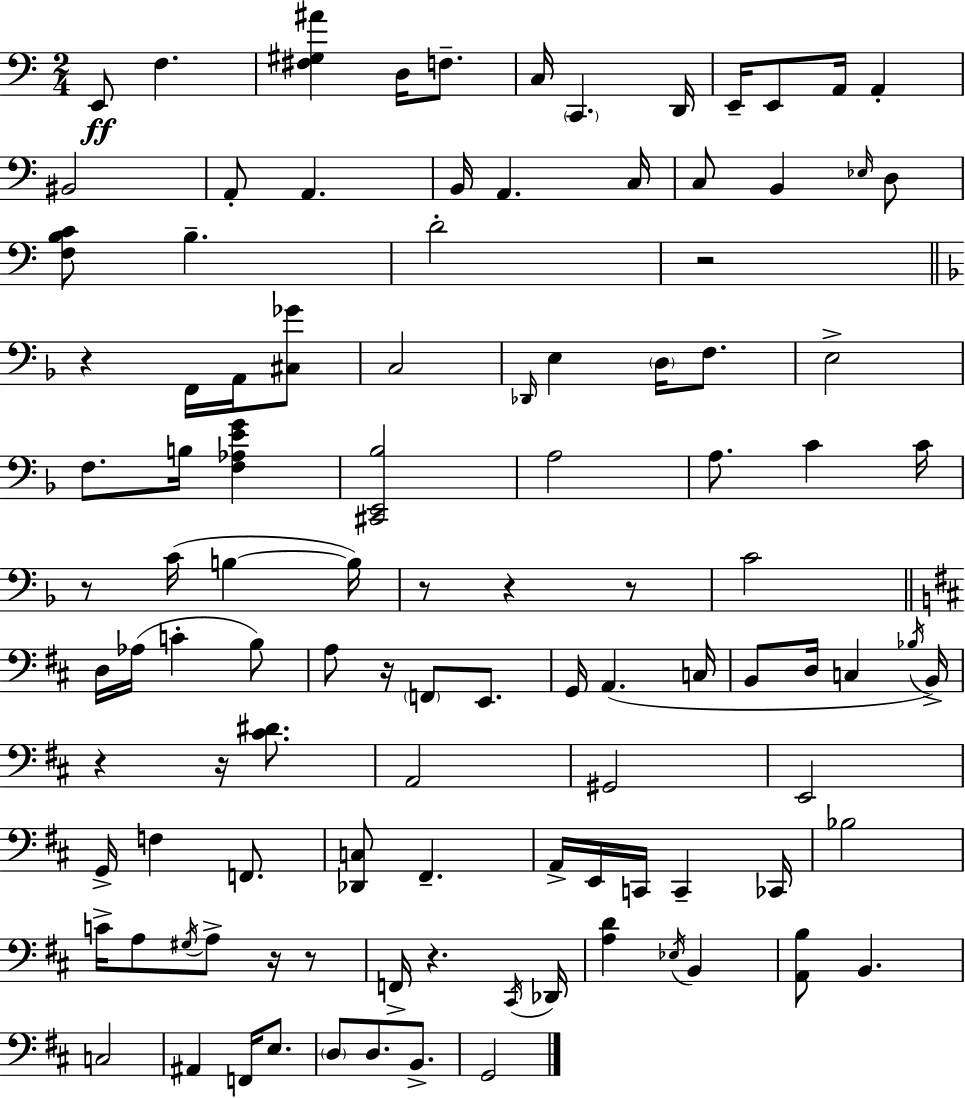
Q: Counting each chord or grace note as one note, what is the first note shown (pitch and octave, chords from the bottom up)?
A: E2